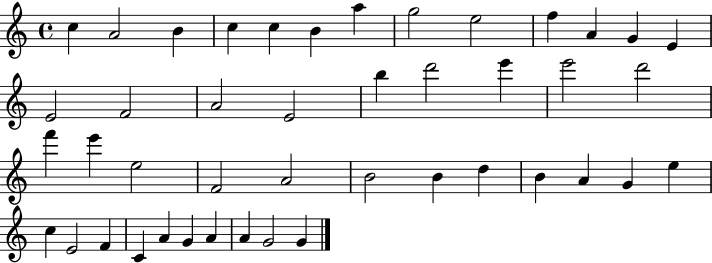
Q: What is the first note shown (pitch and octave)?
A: C5